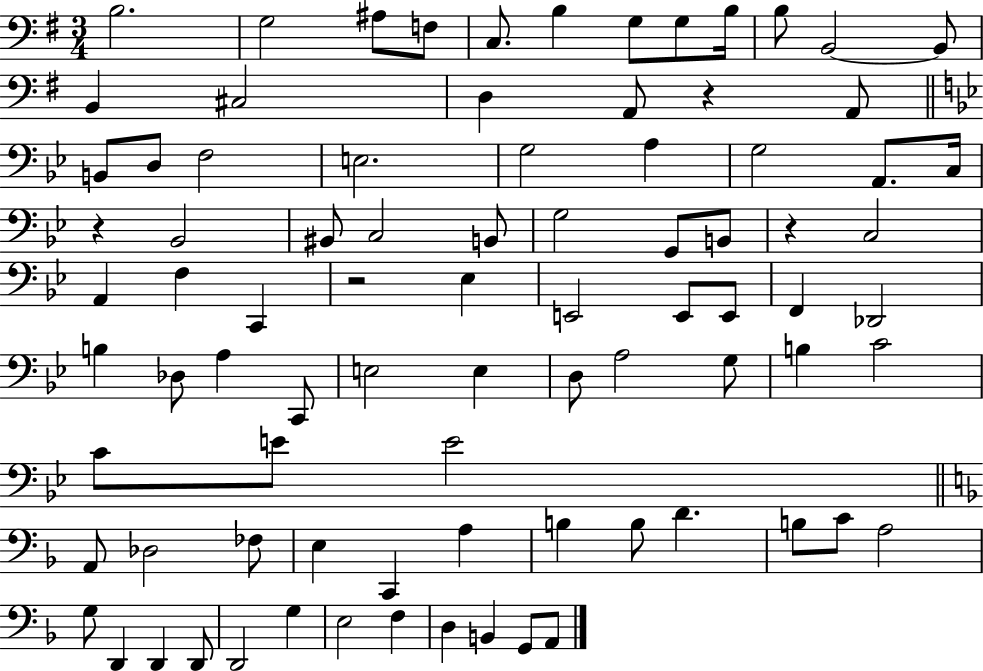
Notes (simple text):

B3/h. G3/h A#3/e F3/e C3/e. B3/q G3/e G3/e B3/s B3/e B2/h B2/e B2/q C#3/h D3/q A2/e R/q A2/e B2/e D3/e F3/h E3/h. G3/h A3/q G3/h A2/e. C3/s R/q Bb2/h B#2/e C3/h B2/e G3/h G2/e B2/e R/q C3/h A2/q F3/q C2/q R/h Eb3/q E2/h E2/e E2/e F2/q Db2/h B3/q Db3/e A3/q C2/e E3/h E3/q D3/e A3/h G3/e B3/q C4/h C4/e E4/e E4/h A2/e Db3/h Fb3/e E3/q C2/q A3/q B3/q B3/e D4/q. B3/e C4/e A3/h G3/e D2/q D2/q D2/e D2/h G3/q E3/h F3/q D3/q B2/q G2/e A2/e